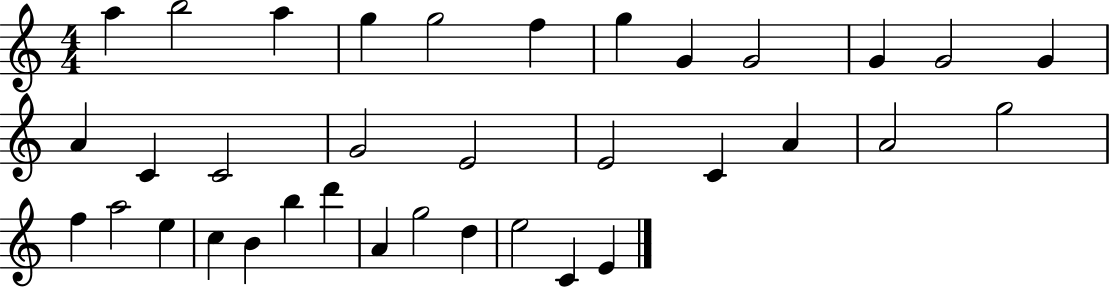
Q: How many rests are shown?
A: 0